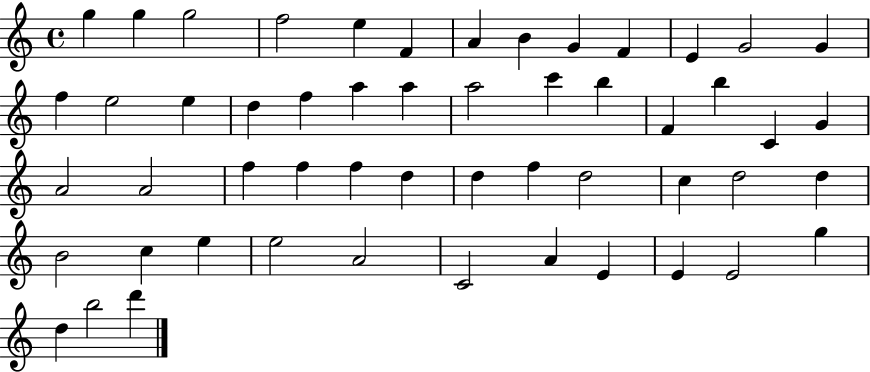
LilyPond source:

{
  \clef treble
  \time 4/4
  \defaultTimeSignature
  \key c \major
  g''4 g''4 g''2 | f''2 e''4 f'4 | a'4 b'4 g'4 f'4 | e'4 g'2 g'4 | \break f''4 e''2 e''4 | d''4 f''4 a''4 a''4 | a''2 c'''4 b''4 | f'4 b''4 c'4 g'4 | \break a'2 a'2 | f''4 f''4 f''4 d''4 | d''4 f''4 d''2 | c''4 d''2 d''4 | \break b'2 c''4 e''4 | e''2 a'2 | c'2 a'4 e'4 | e'4 e'2 g''4 | \break d''4 b''2 d'''4 | \bar "|."
}